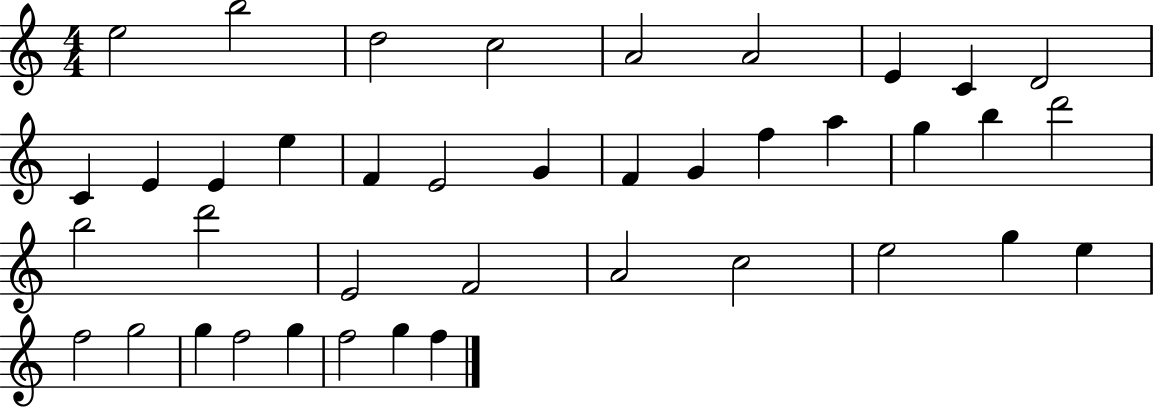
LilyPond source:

{
  \clef treble
  \numericTimeSignature
  \time 4/4
  \key c \major
  e''2 b''2 | d''2 c''2 | a'2 a'2 | e'4 c'4 d'2 | \break c'4 e'4 e'4 e''4 | f'4 e'2 g'4 | f'4 g'4 f''4 a''4 | g''4 b''4 d'''2 | \break b''2 d'''2 | e'2 f'2 | a'2 c''2 | e''2 g''4 e''4 | \break f''2 g''2 | g''4 f''2 g''4 | f''2 g''4 f''4 | \bar "|."
}